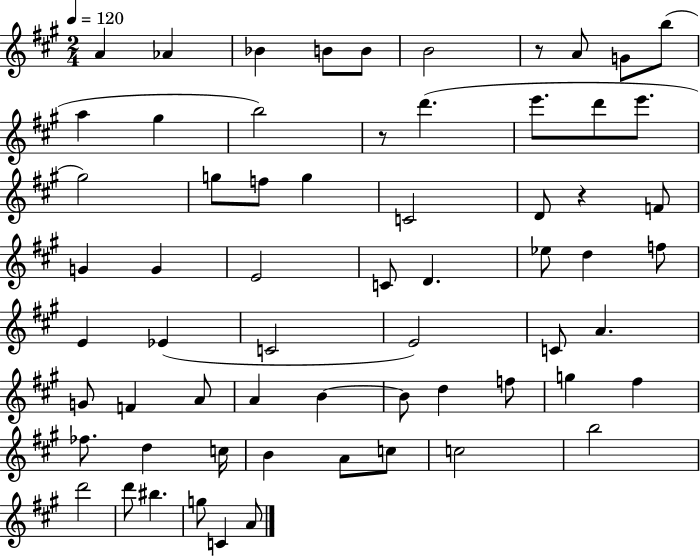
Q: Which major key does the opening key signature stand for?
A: A major